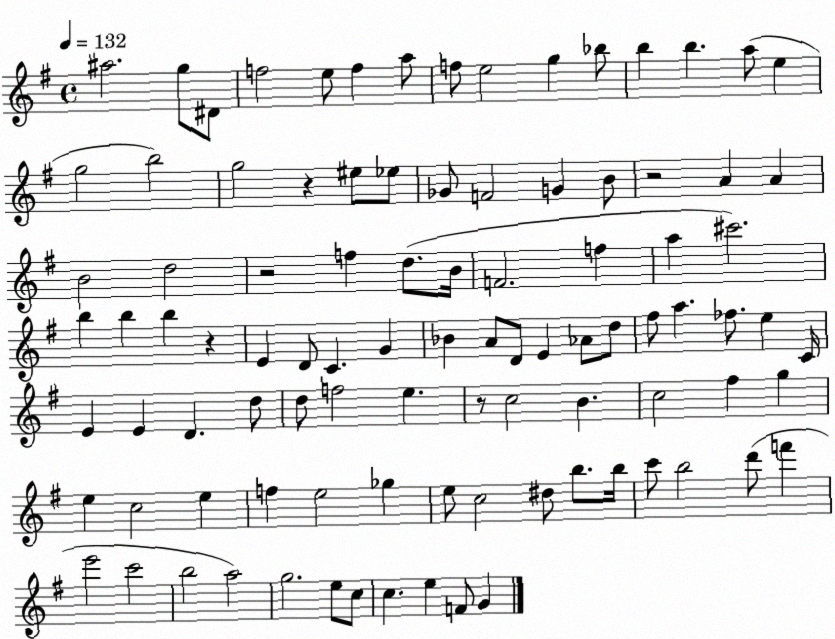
X:1
T:
M:C
L:1/8
Q:1/4=132
K:G
^a6 g ^D | =f4 e =f2 a | =f e4 g2 _b | b2 b3 (a e2 |
g4 b4) | g4 z2 ^e _e | _G =F4 =G2 B | z4 A2 A2 |
B4 d4 | z4 =f2 (d3/2 B/2 | =F6 =f2 | a2 ^c'6) |
b2 b2 b2 z2 | E2 D C3 G2 | _B2 A D E2 _A d | f a3 _f3/2 e2 C/2 |
E2 E2 D3 d | d =f4 e3 | z c4 B3 | c4 f2 g2 |
e2 c4 e2 | =f2 e4 _g2 | e c4 ^d b3/2 b/2 | c' b4 (d' =f'2 |
e'4 c'4 | b4 a4) | g6 e c | c3 e2 =F G2 |]